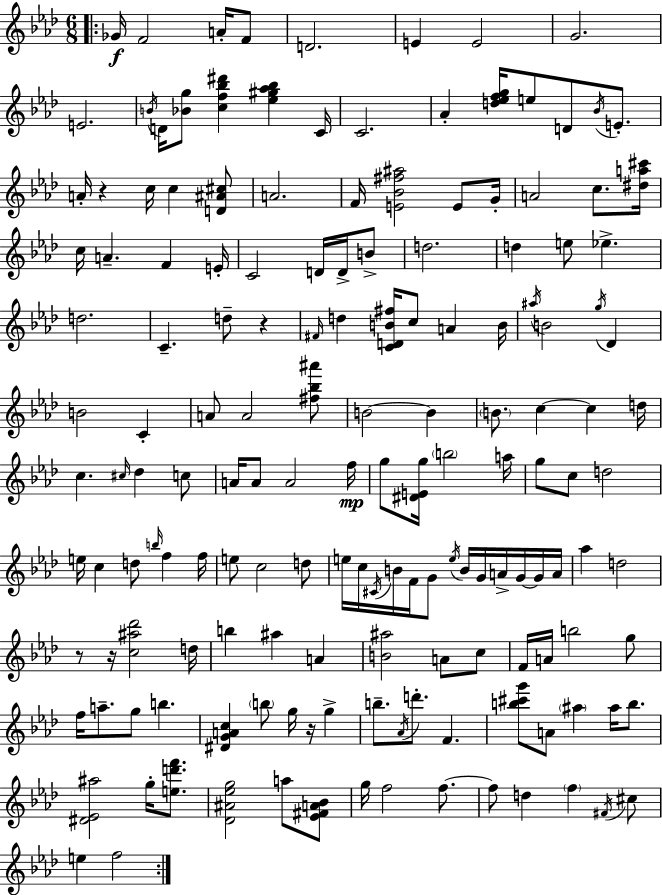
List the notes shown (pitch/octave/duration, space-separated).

Gb4/s F4/h A4/s F4/e D4/h. E4/q E4/h G4/h. E4/h. {B4/s} D4/s [Bb4,G5]/e [C5,F5,Bb5,D#6]/q [Eb5,G#5,Ab5,Bb5]/q C4/s C4/h. Ab4/q [D5,Eb5,F5,G5]/s E5/e D4/e {Bb4/s} E4/e. A4/s R/q C5/s C5/q [D4,A#4,C#5]/e A4/h. F4/s [E4,Bb4,F#5,A#5]/h E4/e G4/s A4/h C5/e. [D#5,A5,C#6]/s C5/s A4/q. F4/q E4/s C4/h D4/s D4/s B4/e D5/h. D5/q E5/e Eb5/q. D5/h. C4/q. D5/e R/q {F#4/s} D5/q [C4,D4,B4,F#5]/s C5/e A4/q B4/s {A#5/s} B4/h {G5/s} Db4/q B4/h C4/q A4/e A4/h [F#5,Bb5,A#6]/e B4/h B4/q B4/e. C5/q C5/q D5/s C5/q. {C#5/s} Db5/q C5/e A4/s A4/e A4/h F5/s G5/e [D#4,E4,G5]/s B5/h A5/s G5/e C5/e D5/h E5/s C5/q D5/e {B5/s} F5/q F5/s E5/e C5/h D5/e E5/s C5/s {C#4/s} B4/s F4/s G4/e {E5/s} B4/s G4/s A4/s G4/s G4/s A4/s Ab5/q D5/h R/e R/s [C5,A#5,Db6]/h D5/s B5/q A#5/q A4/q [B4,A#5]/h A4/e C5/e F4/s A4/s B5/h G5/e F5/s A5/e. G5/e B5/q. [D#4,G4,A4,C5]/q B5/e G5/s R/s G5/q B5/e. {Ab4/s} D6/e. F4/q. [B5,C#6,G6]/e A4/e A#5/q A#5/s B5/e. [D#4,Eb4,A#5]/h G5/s [E5,D6,F6]/e. [Db4,A#4,Eb5,G5]/h A5/e [Eb4,F#4,A4,Bb4]/e G5/s F5/h F5/e. F5/e D5/q F5/q {F#4/s} C#5/e E5/q F5/h